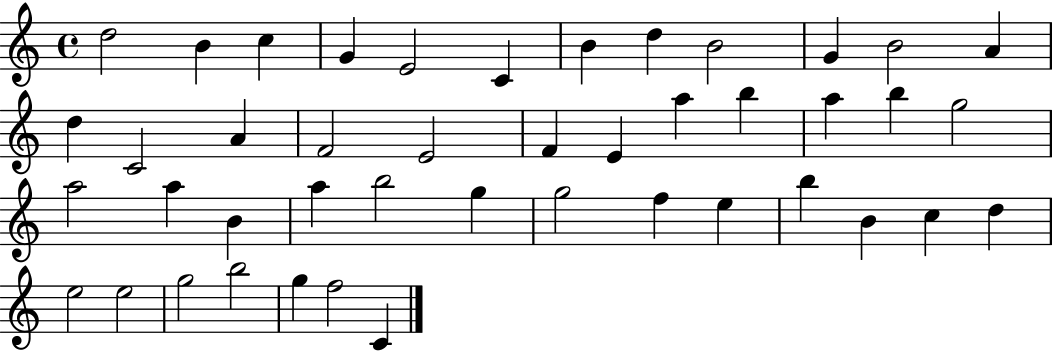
{
  \clef treble
  \time 4/4
  \defaultTimeSignature
  \key c \major
  d''2 b'4 c''4 | g'4 e'2 c'4 | b'4 d''4 b'2 | g'4 b'2 a'4 | \break d''4 c'2 a'4 | f'2 e'2 | f'4 e'4 a''4 b''4 | a''4 b''4 g''2 | \break a''2 a''4 b'4 | a''4 b''2 g''4 | g''2 f''4 e''4 | b''4 b'4 c''4 d''4 | \break e''2 e''2 | g''2 b''2 | g''4 f''2 c'4 | \bar "|."
}